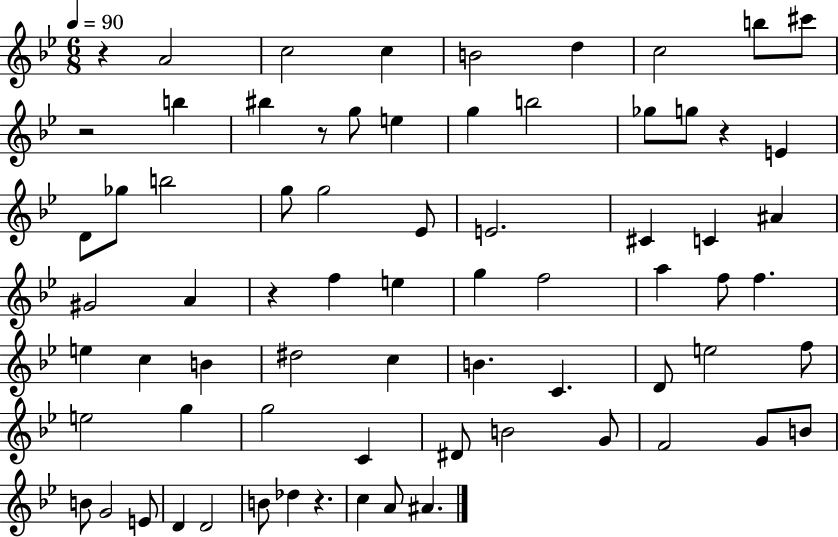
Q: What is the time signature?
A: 6/8